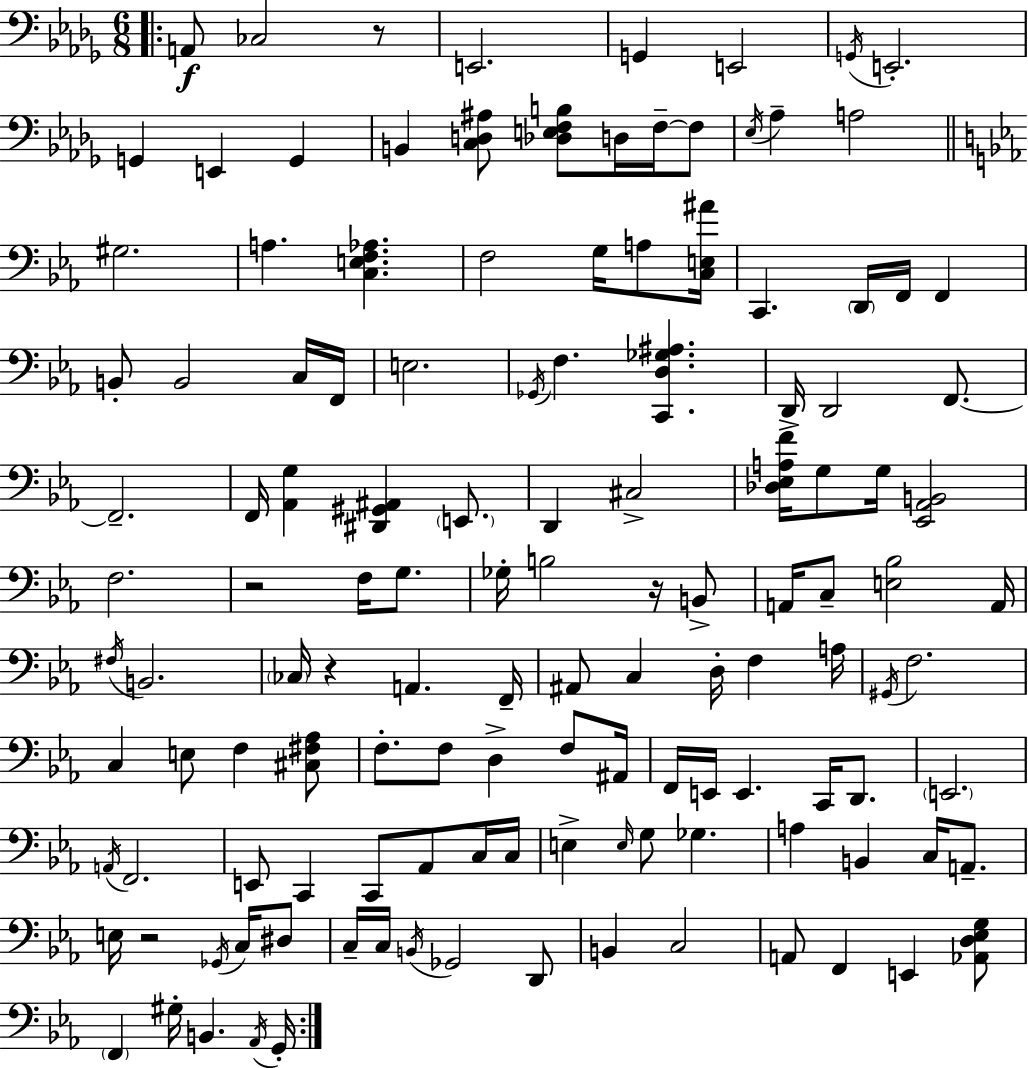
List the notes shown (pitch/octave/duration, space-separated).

A2/e Cb3/h R/e E2/h. G2/q E2/h {G2/s} E2/h. G2/q E2/q G2/q B2/q [C3,D3,A#3]/e [Db3,E3,F3,B3]/e D3/s F3/s F3/e {Eb3/s} Ab3/q A3/h G#3/h. A3/q. [C3,E3,F3,Ab3]/q. F3/h G3/s A3/e [C3,E3,A#4]/s C2/q. D2/s F2/s F2/q B2/e B2/h C3/s F2/s E3/h. {Gb2/s} F3/q. [C2,D3,Gb3,A#3]/q. D2/s D2/h F2/e. F2/h. F2/s [Ab2,G3]/q [D#2,G#2,A#2]/q E2/e. D2/q C#3/h [Db3,Eb3,A3,F4]/s G3/e G3/s [Eb2,Ab2,B2]/h F3/h. R/h F3/s G3/e. Gb3/s B3/h R/s B2/e A2/s C3/e [E3,Bb3]/h A2/s {F#3/s} B2/h. Cb3/s R/q A2/q. F2/s A#2/e C3/q D3/s F3/q A3/s {G#2/s} F3/h. C3/q E3/e F3/q [C#3,F#3,Ab3]/e F3/e. F3/e D3/q F3/e A#2/s F2/s E2/s E2/q. C2/s D2/e. E2/h. {A2/s} F2/h. E2/e C2/q C2/e Ab2/e C3/s C3/s E3/q {E3/s} G3/e Gb3/q. A3/q B2/q C3/s A2/e. E3/s R/h {Gb2/s} C3/s D#3/e C3/s C3/s {B2/s} Gb2/h D2/e B2/q C3/h A2/e F2/q E2/q [Ab2,D3,Eb3,G3]/e F2/q G#3/s B2/q. {Ab2/s} G2/s